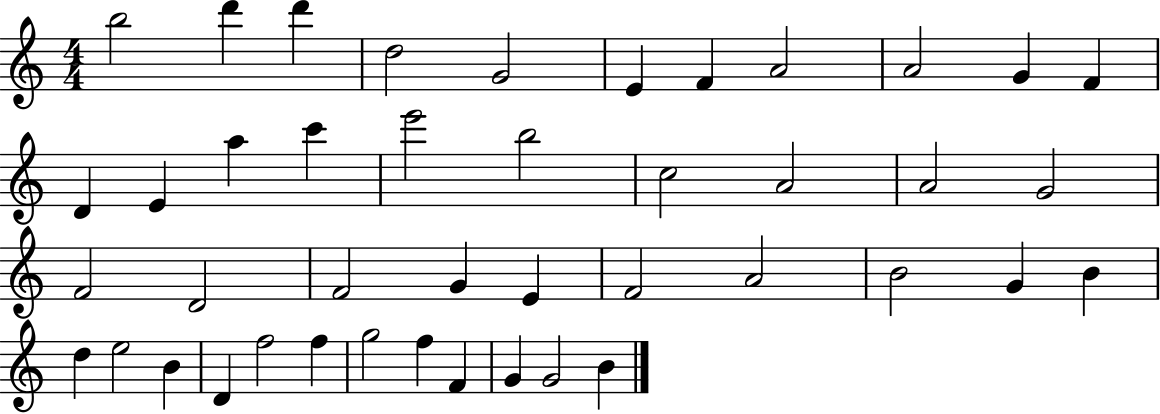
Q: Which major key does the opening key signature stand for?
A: C major